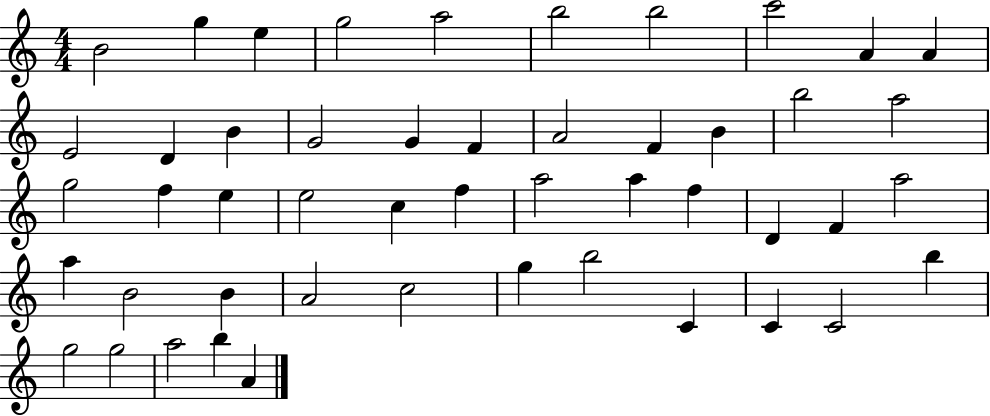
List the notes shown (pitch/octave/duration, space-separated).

B4/h G5/q E5/q G5/h A5/h B5/h B5/h C6/h A4/q A4/q E4/h D4/q B4/q G4/h G4/q F4/q A4/h F4/q B4/q B5/h A5/h G5/h F5/q E5/q E5/h C5/q F5/q A5/h A5/q F5/q D4/q F4/q A5/h A5/q B4/h B4/q A4/h C5/h G5/q B5/h C4/q C4/q C4/h B5/q G5/h G5/h A5/h B5/q A4/q